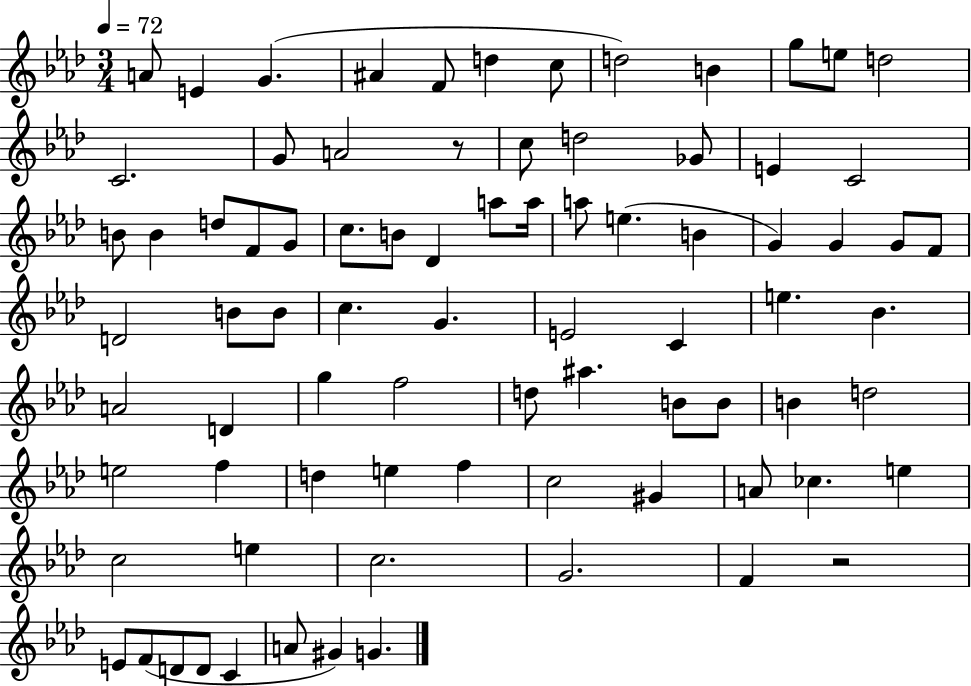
A4/e E4/q G4/q. A#4/q F4/e D5/q C5/e D5/h B4/q G5/e E5/e D5/h C4/h. G4/e A4/h R/e C5/e D5/h Gb4/e E4/q C4/h B4/e B4/q D5/e F4/e G4/e C5/e. B4/e Db4/q A5/e A5/s A5/e E5/q. B4/q G4/q G4/q G4/e F4/e D4/h B4/e B4/e C5/q. G4/q. E4/h C4/q E5/q. Bb4/q. A4/h D4/q G5/q F5/h D5/e A#5/q. B4/e B4/e B4/q D5/h E5/h F5/q D5/q E5/q F5/q C5/h G#4/q A4/e Cb5/q. E5/q C5/h E5/q C5/h. G4/h. F4/q R/h E4/e F4/e D4/e D4/e C4/q A4/e G#4/q G4/q.